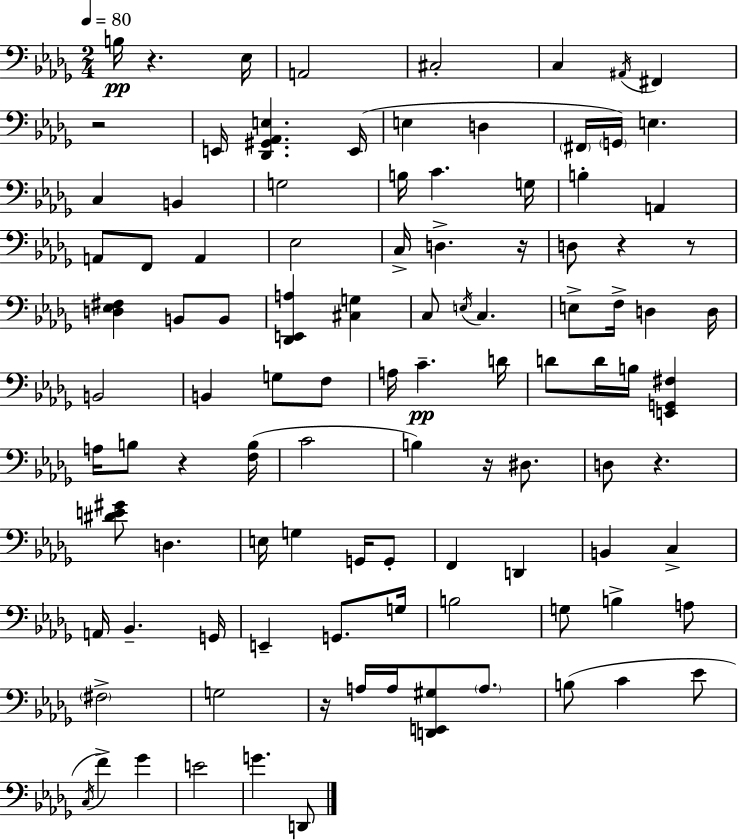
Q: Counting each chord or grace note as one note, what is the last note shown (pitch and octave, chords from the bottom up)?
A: D2